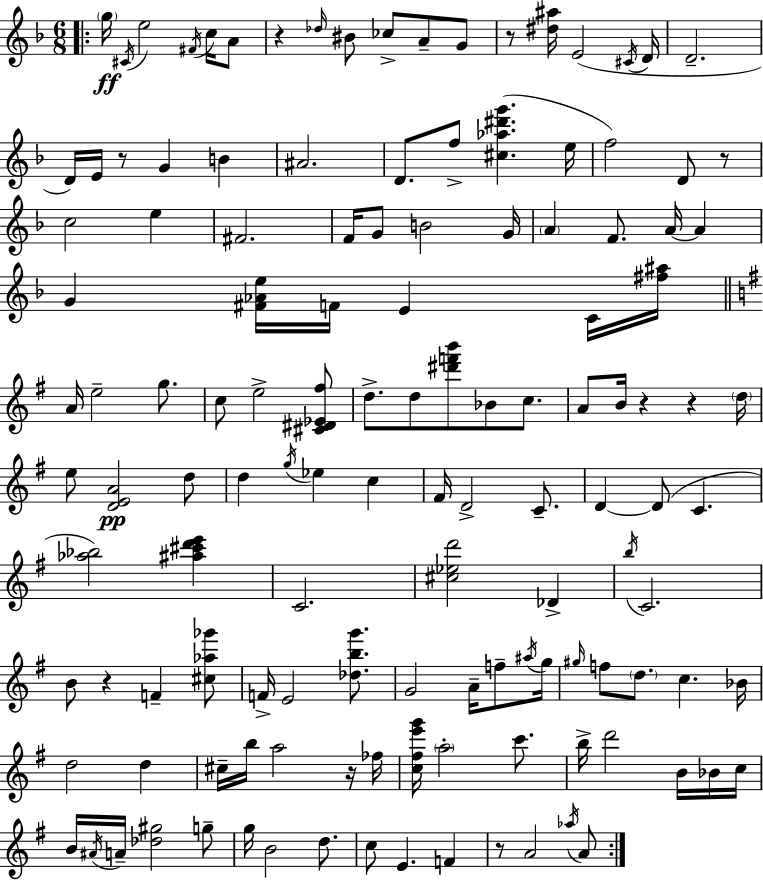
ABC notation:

X:1
T:
M:6/8
L:1/8
K:Dm
|: !ff!g/2 {/^C/2} e4 {/^F/2} =c/2 A | z2 {_d/2} ^B !accent!_c !tenuto!A G | z [^d^a]/2 (E4 {/^C/2} =D/2 | !tenuto!D6 |
D/2) E/2 z G2 =B2 | ^A6 | D3/2 !accent!f ([^c_a^d'g']3 e/2 | f4) D z |
c4 e2 | ^F6 | F/2 G =B4 G/2 | A2 F3/2 A/2- A2 |
G2 [^F_Ae]/2 =F/2 E2 C/2 [^f^a]/2 ||
K:G
A/2 !tenuto!e4 g3/2 | c !accent!e4 [^C^D_Ef] | !accent!d3/2 d [^d'=f'b'] _B c3/2 | A B/2 z2 z2 d/2 |
e !pp![DEA]4 d | d2 {/g/2} _e2 c2 | F/2 !accent!D4 !tenuto!C3/2 | D2- (D C3 |
[_a_b]4) [^a^c'd'e']2 | C6 | [^c_ed']4 !accent!_D2 | {/b/2} C6 |
B z2 !tenuto!=F2 [^c_a_g'] | !accent!=F/2 E4 [_dbg']3/2 | G4 !tenuto!A/2 !tenuto!=f {/^a/2} g/2 | {^g/2} =f d3/2 c3 _B/2 |
d4 d2 | !tenuto!^c/2 b/2 a4 z/2 _f/2 | [cfe'g']/2 .a4 c'3/2 | !accent!b/2 d'4 B/2 _B/2 c/2 |
B/2 {/^A/2} !tenuto!=A/2 [_d^g]4 !tenuto!=g | g/2 B4 d3/2 | c E3 =F2 | z A4 {/_a/2} =A :|